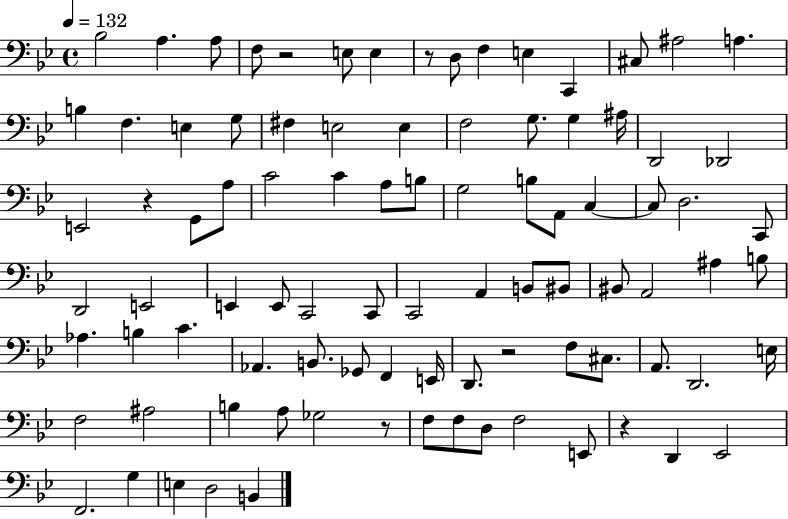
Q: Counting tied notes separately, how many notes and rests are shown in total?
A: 91